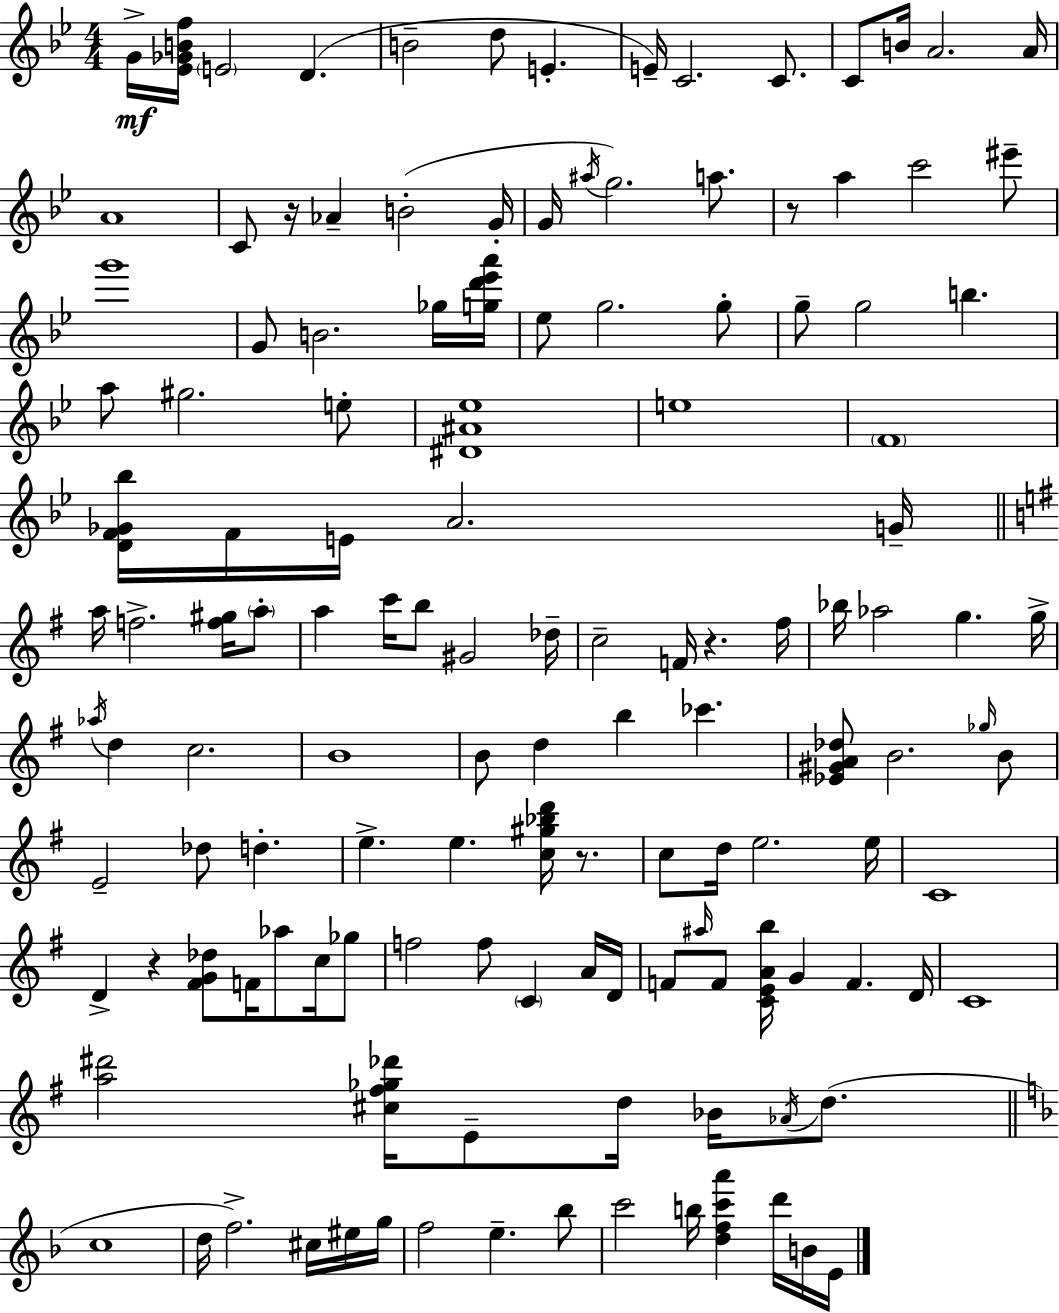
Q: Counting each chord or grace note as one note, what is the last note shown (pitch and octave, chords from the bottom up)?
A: E4